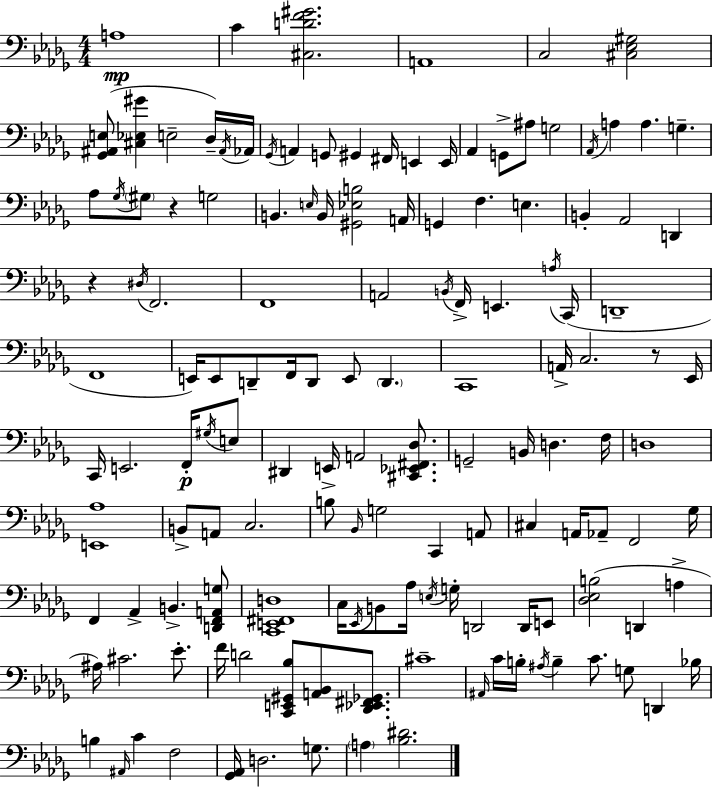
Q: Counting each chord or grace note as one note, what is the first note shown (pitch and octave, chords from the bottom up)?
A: A3